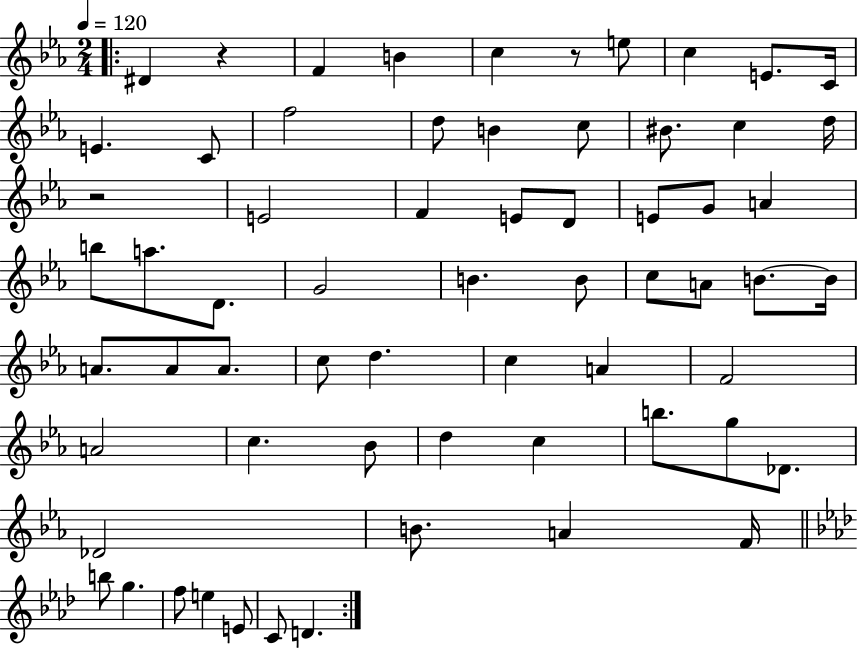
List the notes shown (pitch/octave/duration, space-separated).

D#4/q R/q F4/q B4/q C5/q R/e E5/e C5/q E4/e. C4/s E4/q. C4/e F5/h D5/e B4/q C5/e B#4/e. C5/q D5/s R/h E4/h F4/q E4/e D4/e E4/e G4/e A4/q B5/e A5/e. D4/e. G4/h B4/q. B4/e C5/e A4/e B4/e. B4/s A4/e. A4/e A4/e. C5/e D5/q. C5/q A4/q F4/h A4/h C5/q. Bb4/e D5/q C5/q B5/e. G5/e Db4/e. Db4/h B4/e. A4/q F4/s B5/e G5/q. F5/e E5/q E4/e C4/e D4/q.